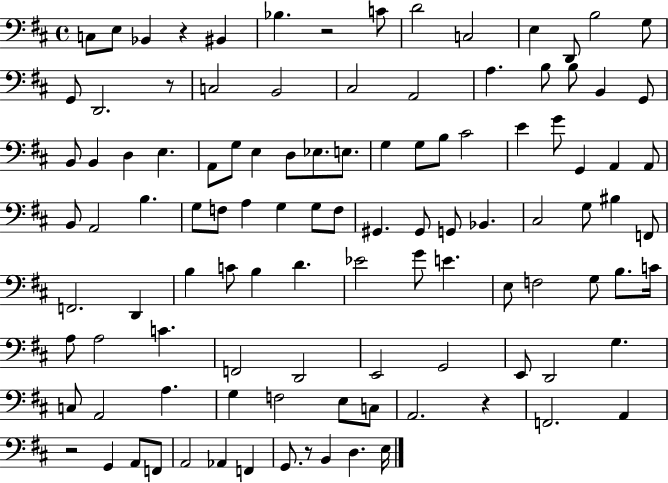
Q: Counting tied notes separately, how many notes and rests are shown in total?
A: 109